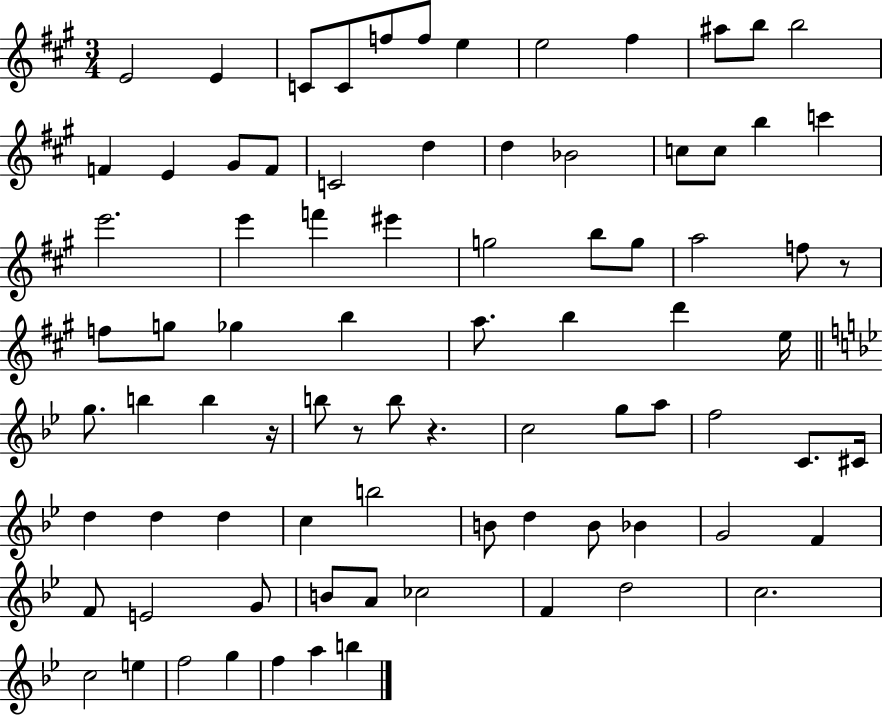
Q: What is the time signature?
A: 3/4